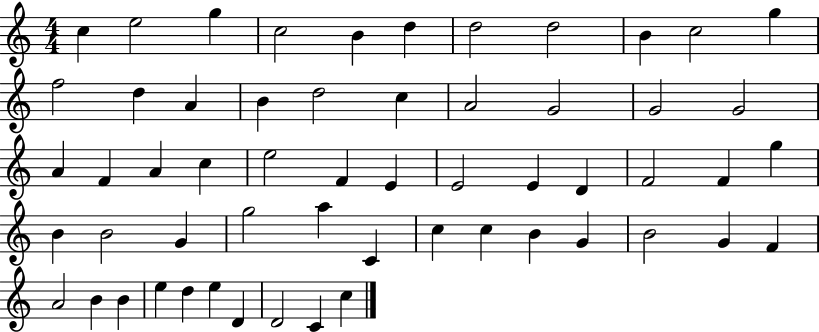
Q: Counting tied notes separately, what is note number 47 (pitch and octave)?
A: F4